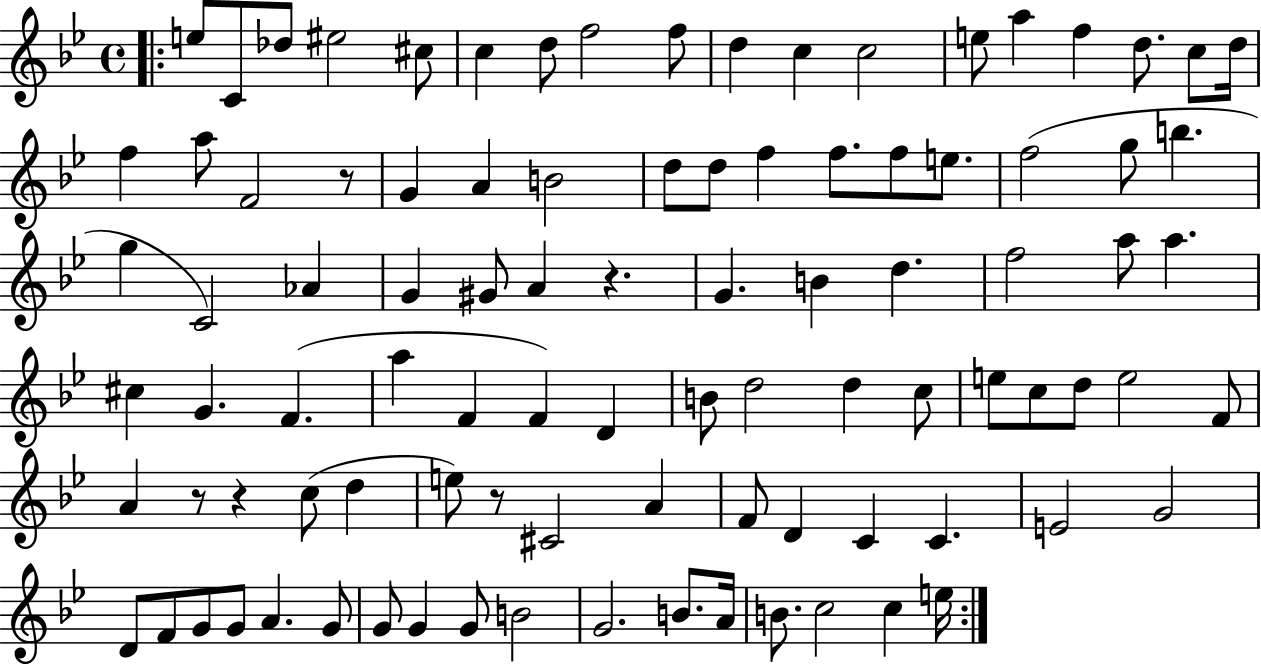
{
  \clef treble
  \time 4/4
  \defaultTimeSignature
  \key bes \major
  \repeat volta 2 { \bar ".|:" e''8 c'8 des''8 eis''2 cis''8 | c''4 d''8 f''2 f''8 | d''4 c''4 c''2 | e''8 a''4 f''4 d''8. c''8 d''16 | \break f''4 a''8 f'2 r8 | g'4 a'4 b'2 | d''8 d''8 f''4 f''8. f''8 e''8. | f''2( g''8 b''4. | \break g''4 c'2) aes'4 | g'4 gis'8 a'4 r4. | g'4. b'4 d''4. | f''2 a''8 a''4. | \break cis''4 g'4. f'4.( | a''4 f'4 f'4) d'4 | b'8 d''2 d''4 c''8 | e''8 c''8 d''8 e''2 f'8 | \break a'4 r8 r4 c''8( d''4 | e''8) r8 cis'2 a'4 | f'8 d'4 c'4 c'4. | e'2 g'2 | \break d'8 f'8 g'8 g'8 a'4. g'8 | g'8 g'4 g'8 b'2 | g'2. b'8. a'16 | b'8. c''2 c''4 e''16 | \break }
}